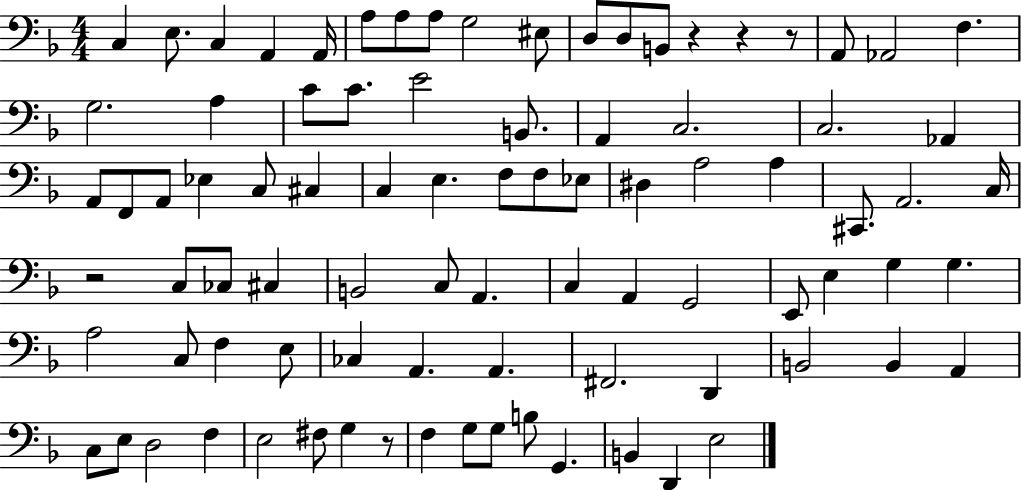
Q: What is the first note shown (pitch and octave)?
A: C3